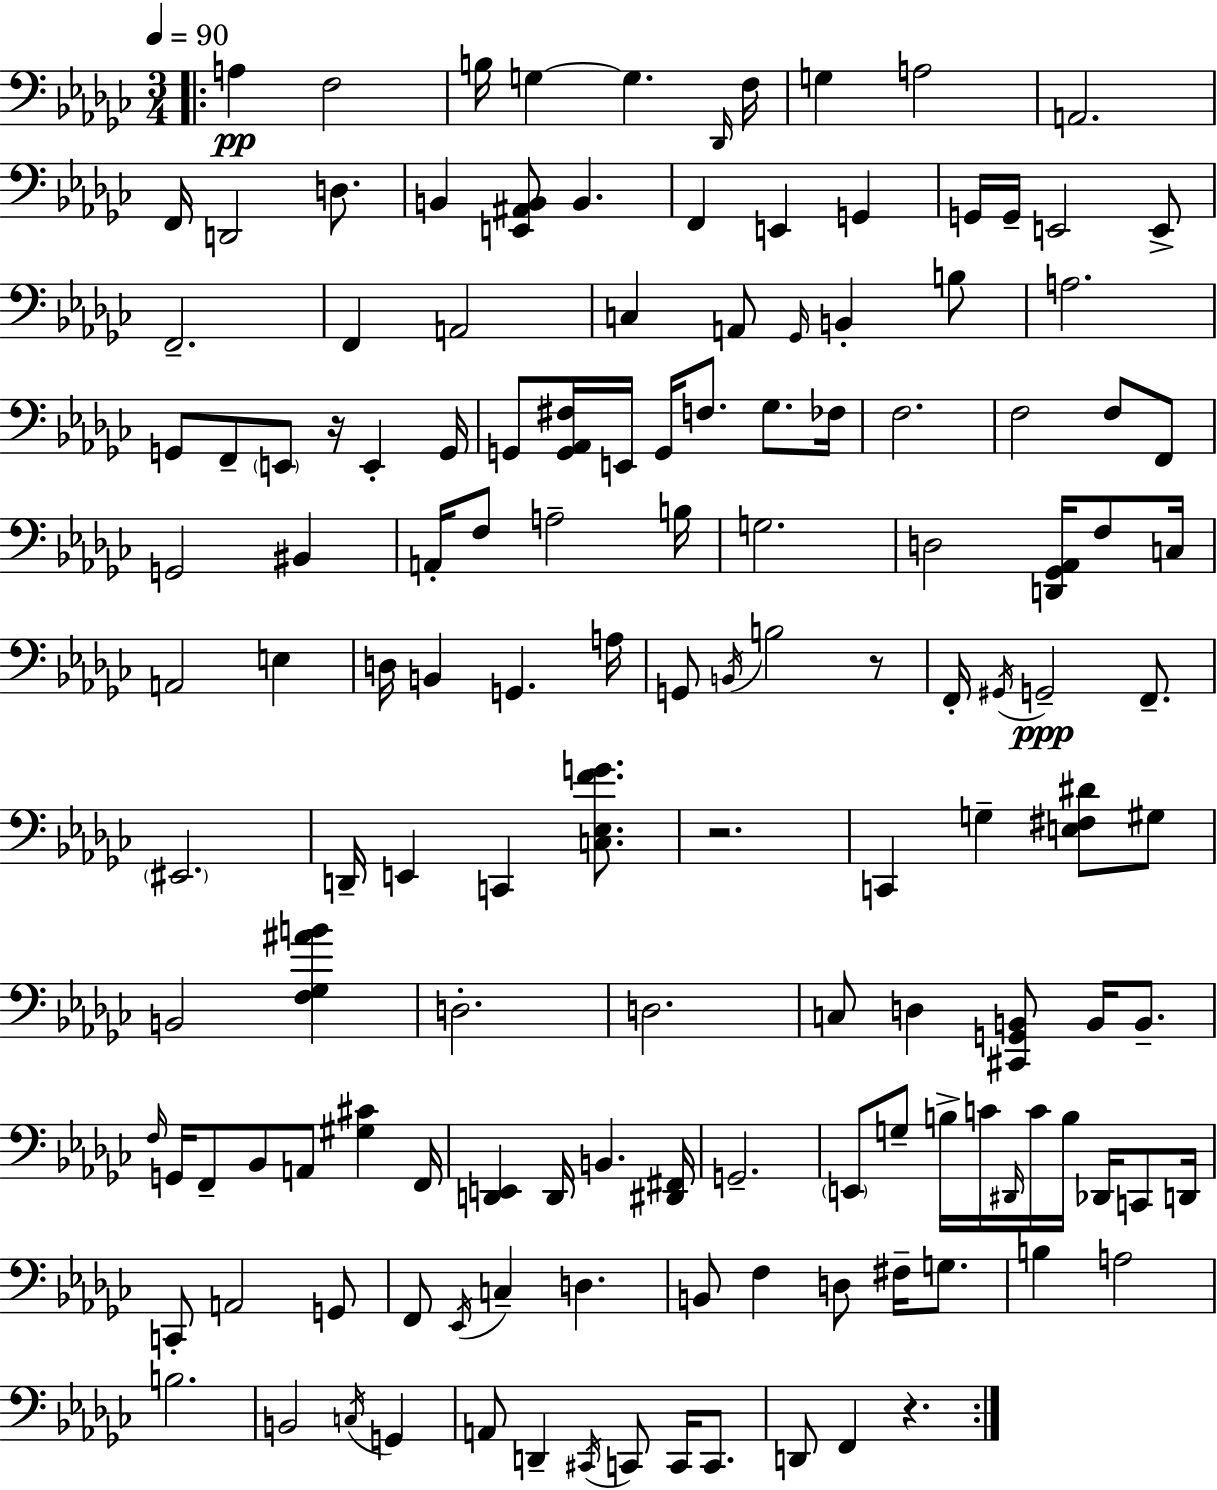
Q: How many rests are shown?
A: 4